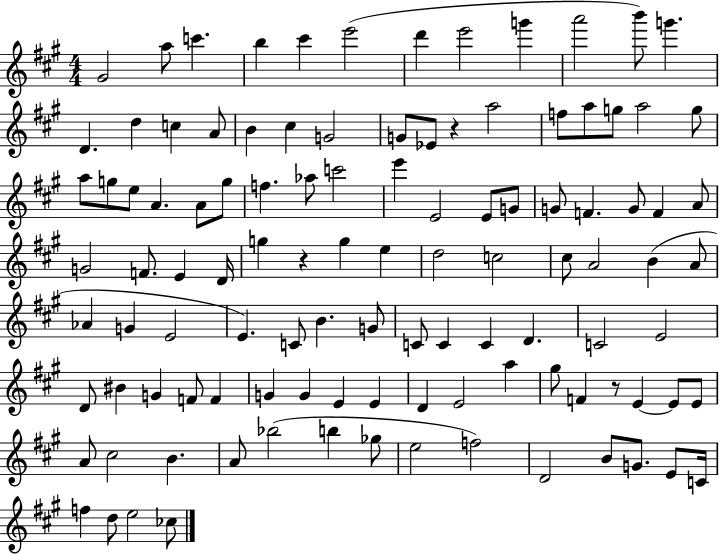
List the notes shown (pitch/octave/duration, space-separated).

G#4/h A5/e C6/q. B5/q C#6/q E6/h D6/q E6/h G6/q A6/h B6/e G6/q. D4/q. D5/q C5/q A4/e B4/q C#5/q G4/h G4/e Eb4/e R/q A5/h F5/e A5/e G5/e A5/h G5/e A5/e G5/e E5/e A4/q. A4/e G5/e F5/q. Ab5/e C6/h E6/q E4/h E4/e G4/e G4/e F4/q. G4/e F4/q A4/e G4/h F4/e. E4/q D4/s G5/q R/q G5/q E5/q D5/h C5/h C#5/e A4/h B4/q A4/e Ab4/q G4/q E4/h E4/q. C4/e B4/q. G4/e C4/e C4/q C4/q D4/q. C4/h E4/h D4/e B#4/q G4/q F4/e F4/q G4/q G4/q E4/q E4/q D4/q E4/h A5/q G#5/e F4/q R/e E4/q E4/e E4/e A4/e C#5/h B4/q. A4/e Bb5/h B5/q Gb5/e E5/h F5/h D4/h B4/e G4/e. E4/e C4/s F5/q D5/e E5/h Cb5/e